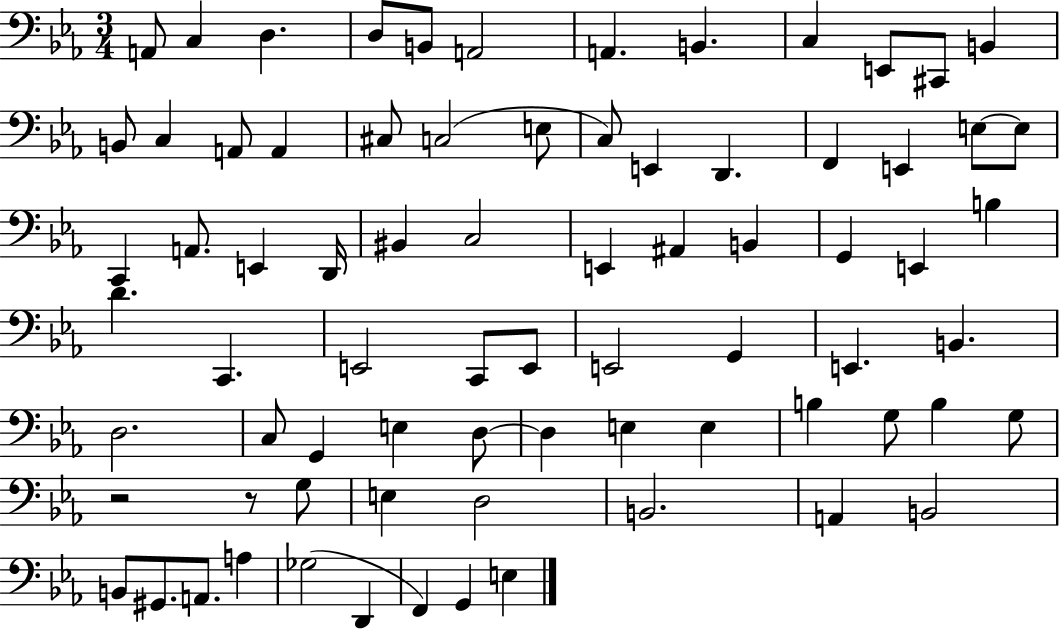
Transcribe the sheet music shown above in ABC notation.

X:1
T:
M:3/4
L:1/8
K:Eb clef=bass
=A,, C,2 D,3 | D, =B,, =A,,4 | =A,,3 =B,,3 | C,2 =E,, ^C,, =B,,2 |
=B,, C,2 =A,, =A,,2 | ^C, (=C,4 =E, | C,) =E,,2 D,,3 | F,,2 =E,,2 =E,- =E, |
C,,2 =A,,3/2 =E,,2 D,,/2 | ^B,,2 C,4 | =E,,2 ^A,,2 =B,,2 | G,,2 =E,,2 =B,2 |
D3 C,,3 | =E,,4 C,, =E,, | =E,,4 G,,2 | =E,,3 =B,,3 |
D,6 | C, G,,2 =E,2 D,- | D,2 =E,2 =E,2 | =B,2 G, =B,2 G, |
z4 z G, | =E,2 D,4 | =B,,6 | =A,,2 =B,,4 |
=B,, ^G,,3/2 =A,,3/2 =A,2 | (_G,4 D,,2 | F,,2) G,,2 =E,2 |]